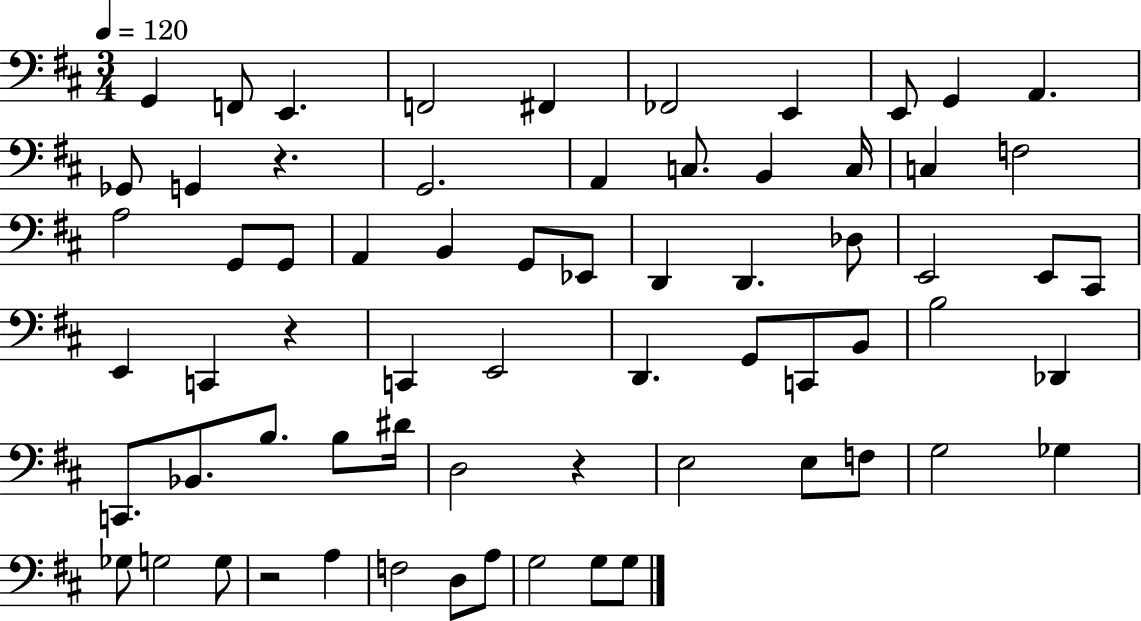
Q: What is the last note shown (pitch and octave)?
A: G3